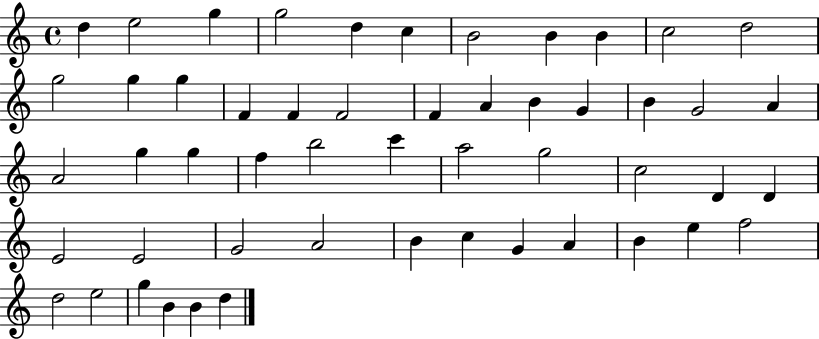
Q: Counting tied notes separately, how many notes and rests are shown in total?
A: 52